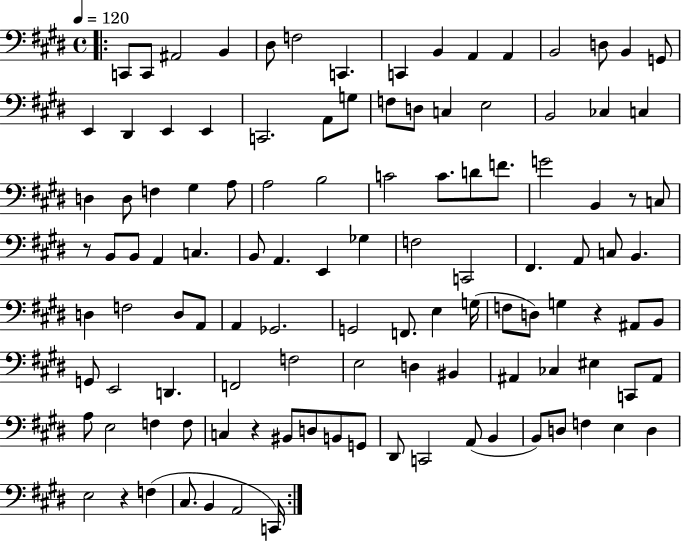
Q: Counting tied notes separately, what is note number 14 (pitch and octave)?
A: B2